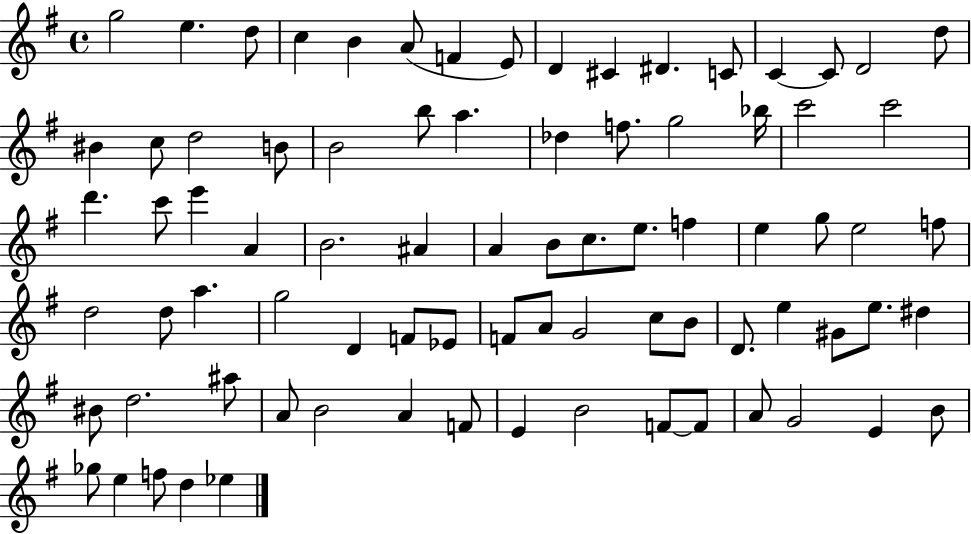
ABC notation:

X:1
T:
M:C
L:1/8
K:G
g4 e3 d | c2 B2 (A =F2 E) | D2 ^C2 ^D3 =C | C2- C D4 d |
^B2 c d4 =B | B4 b a3 | _d2 =f3/2 g4 _b/2 | c'4 c'4 |
d'3 c' e'2 A2 | B6 ^A2 | A2 B c3/2 e3/2 =f2 | e2 g e4 =f |
d4 d a3 | g4 D2 =F _E | =F A G4 c B | D3/2 e2 ^G e3/2 ^d2 |
^B d6 ^a | A B4 A2 =F | E2 B4 =F- =F | A G4 E2 B |
_g e2 =f d2 _e2 |]